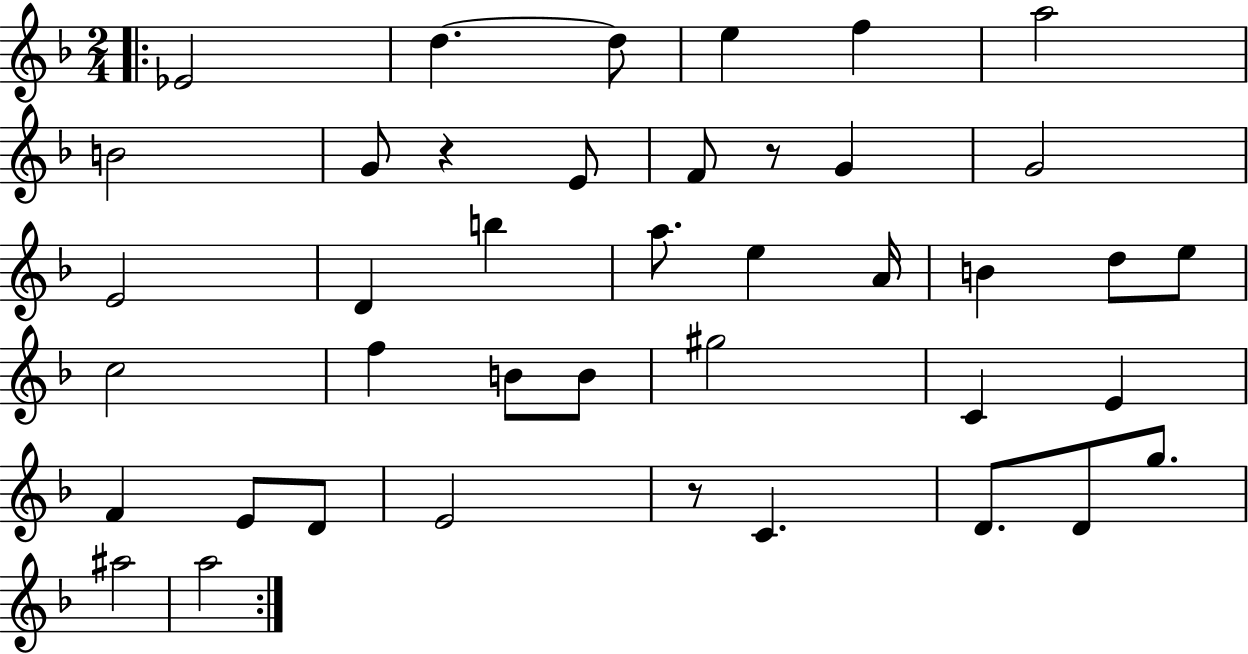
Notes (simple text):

Eb4/h D5/q. D5/e E5/q F5/q A5/h B4/h G4/e R/q E4/e F4/e R/e G4/q G4/h E4/h D4/q B5/q A5/e. E5/q A4/s B4/q D5/e E5/e C5/h F5/q B4/e B4/e G#5/h C4/q E4/q F4/q E4/e D4/e E4/h R/e C4/q. D4/e. D4/e G5/e. A#5/h A5/h